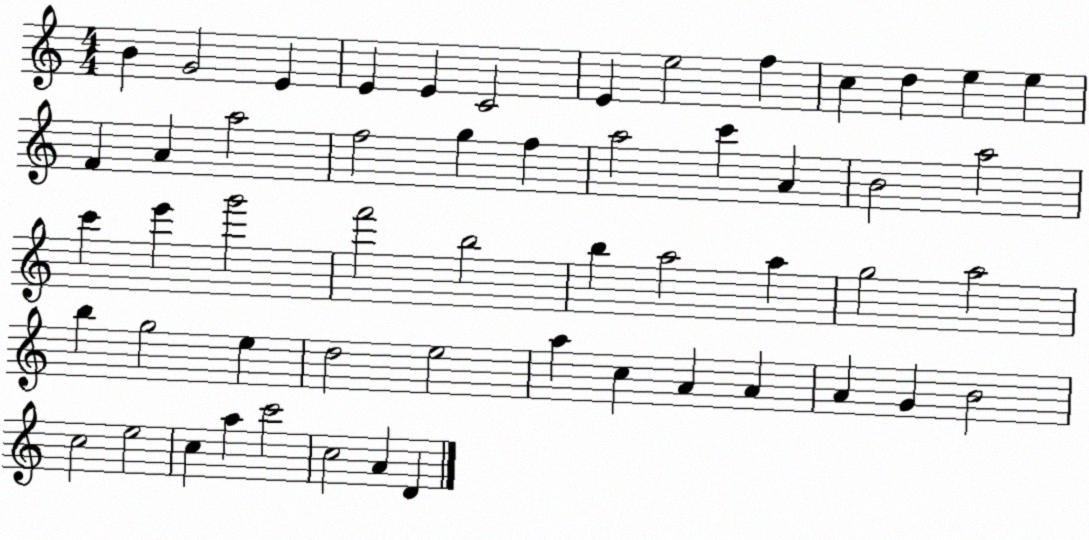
X:1
T:
M:4/4
L:1/8
K:C
B2 G4 E2 | E2 E2 C4 | E2 e4 f2 | c2 d2 e2 e2 |
F2 A2 a4 | f4 g2 f2 | a4 c'2 A2 | B4 a4 |
c'2 e'2 g'4 | f'4 b4 | b2 a4 a2 | g4 a4 |
b2 g4 e2 | d4 e4 | a2 c2 A2 A2 | A2 G2 B4 |
c4 e4 | c2 a2 c'4 | c4 A2 D2 |]